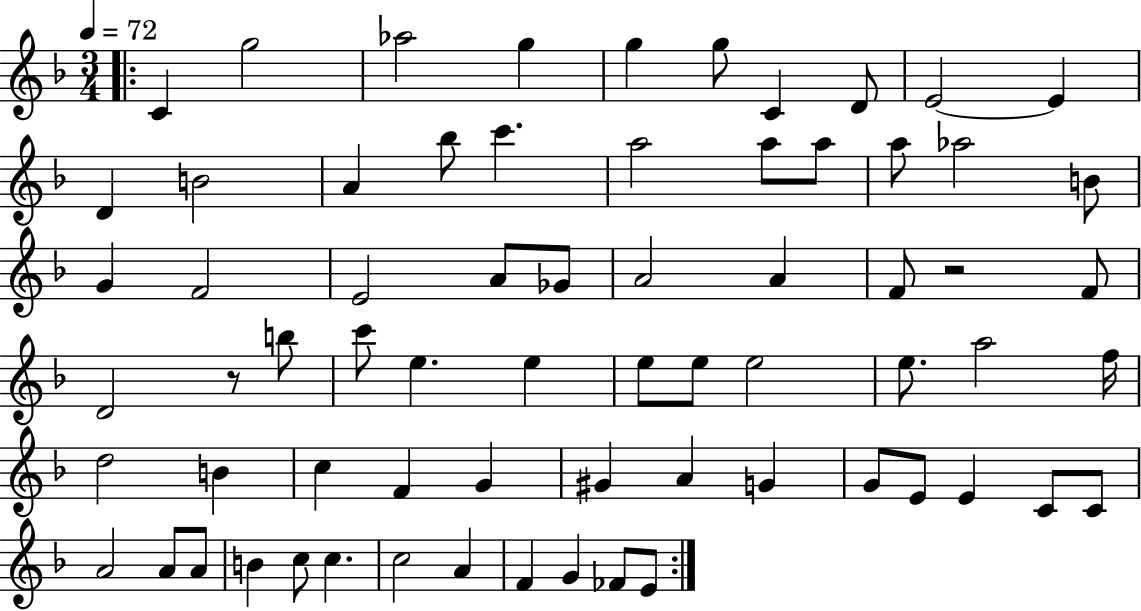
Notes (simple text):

C4/q G5/h Ab5/h G5/q G5/q G5/e C4/q D4/e E4/h E4/q D4/q B4/h A4/q Bb5/e C6/q. A5/h A5/e A5/e A5/e Ab5/h B4/e G4/q F4/h E4/h A4/e Gb4/e A4/h A4/q F4/e R/h F4/e D4/h R/e B5/e C6/e E5/q. E5/q E5/e E5/e E5/h E5/e. A5/h F5/s D5/h B4/q C5/q F4/q G4/q G#4/q A4/q G4/q G4/e E4/e E4/q C4/e C4/e A4/h A4/e A4/e B4/q C5/e C5/q. C5/h A4/q F4/q G4/q Fb4/e E4/e